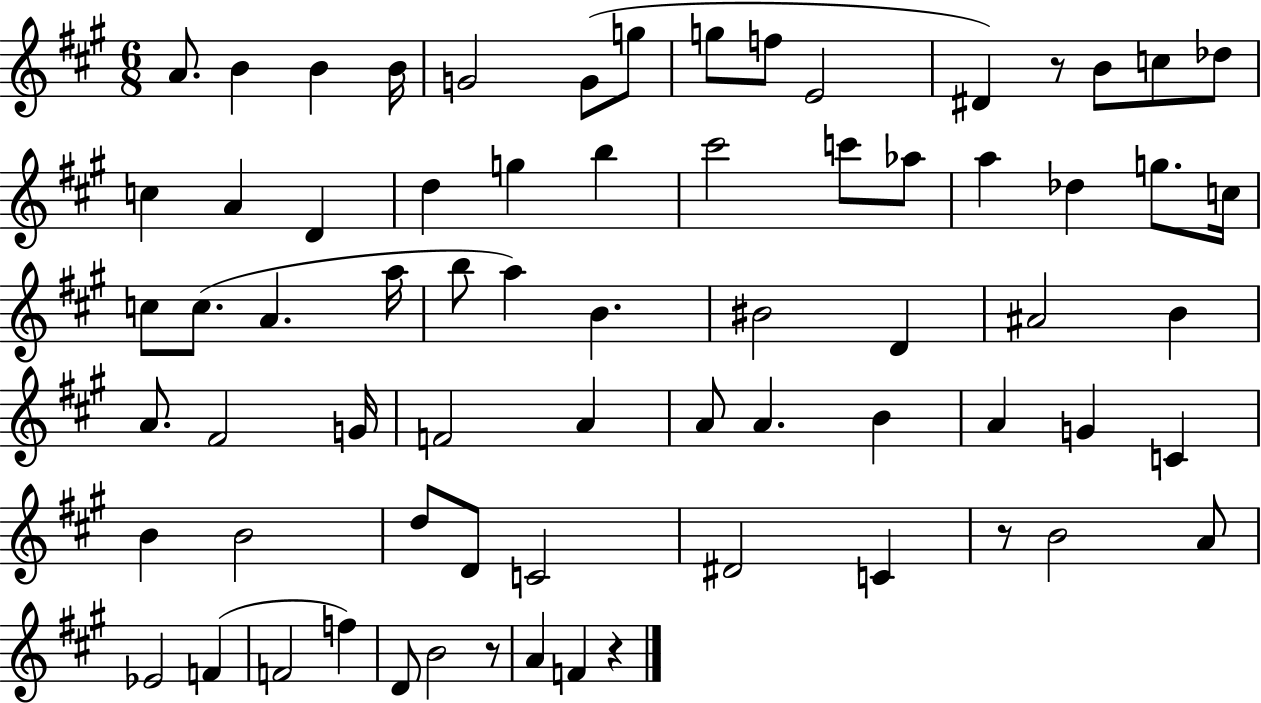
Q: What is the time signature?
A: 6/8